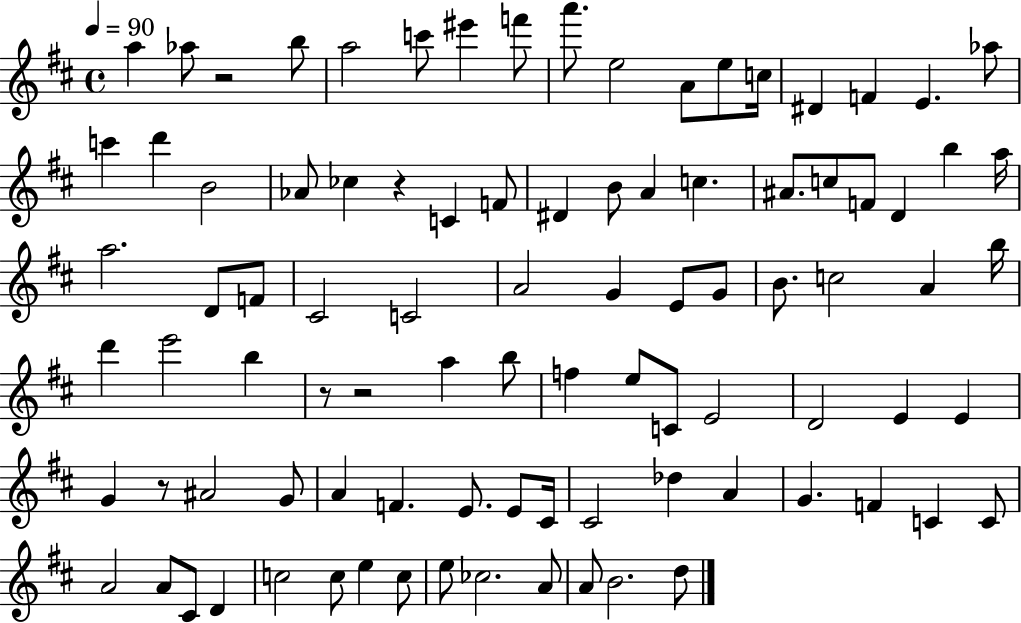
A5/q Ab5/e R/h B5/e A5/h C6/e E#6/q F6/e A6/e. E5/h A4/e E5/e C5/s D#4/q F4/q E4/q. Ab5/e C6/q D6/q B4/h Ab4/e Cb5/q R/q C4/q F4/e D#4/q B4/e A4/q C5/q. A#4/e. C5/e F4/e D4/q B5/q A5/s A5/h. D4/e F4/e C#4/h C4/h A4/h G4/q E4/e G4/e B4/e. C5/h A4/q B5/s D6/q E6/h B5/q R/e R/h A5/q B5/e F5/q E5/e C4/e E4/h D4/h E4/q E4/q G4/q R/e A#4/h G4/e A4/q F4/q. E4/e. E4/e C#4/s C#4/h Db5/q A4/q G4/q. F4/q C4/q C4/e A4/h A4/e C#4/e D4/q C5/h C5/e E5/q C5/e E5/e Cb5/h. A4/e A4/e B4/h. D5/e